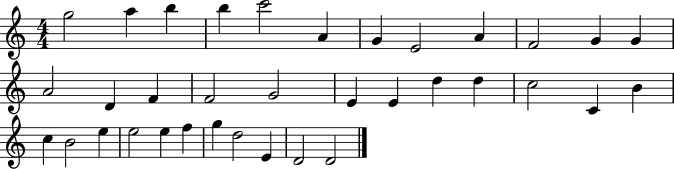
G5/h A5/q B5/q B5/q C6/h A4/q G4/q E4/h A4/q F4/h G4/q G4/q A4/h D4/q F4/q F4/h G4/h E4/q E4/q D5/q D5/q C5/h C4/q B4/q C5/q B4/h E5/q E5/h E5/q F5/q G5/q D5/h E4/q D4/h D4/h